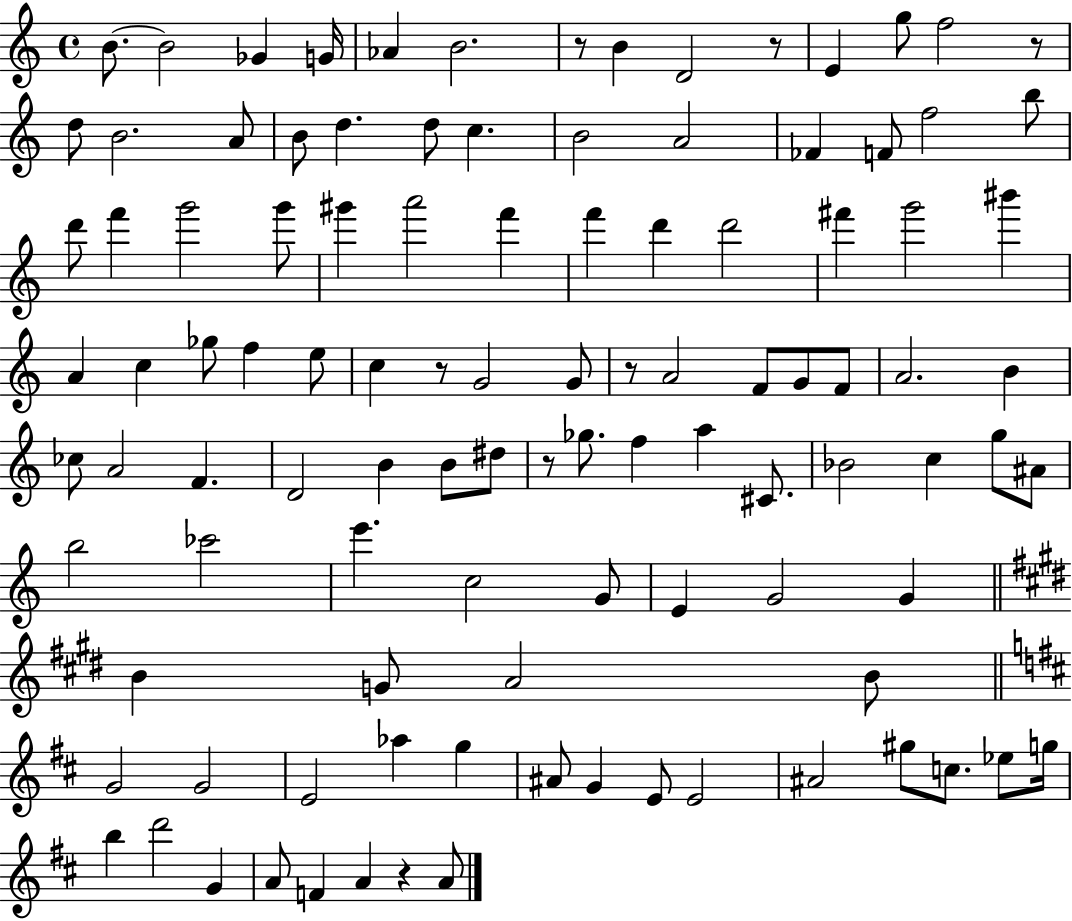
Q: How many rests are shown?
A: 7